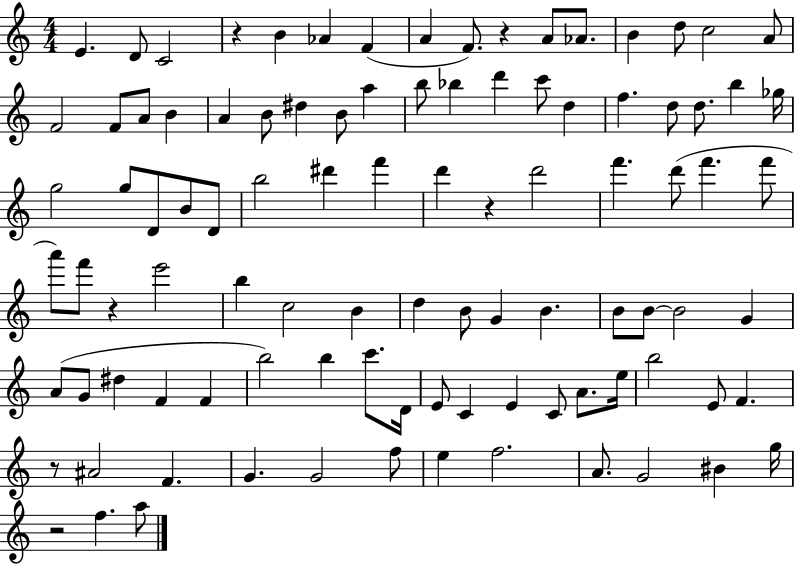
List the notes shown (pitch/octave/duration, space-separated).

E4/q. D4/e C4/h R/q B4/q Ab4/q F4/q A4/q F4/e. R/q A4/e Ab4/e. B4/q D5/e C5/h A4/e F4/h F4/e A4/e B4/q A4/q B4/e D#5/q B4/e A5/q B5/e Bb5/q D6/q C6/e D5/q F5/q. D5/e D5/e. B5/q Gb5/s G5/h G5/e D4/e B4/e D4/e B5/h D#6/q F6/q D6/q R/q D6/h F6/q. D6/e F6/q. F6/e A6/e F6/e R/q E6/h B5/q C5/h B4/q D5/q B4/e G4/q B4/q. B4/e B4/e B4/h G4/q A4/e G4/e D#5/q F4/q F4/q B5/h B5/q C6/e. D4/s E4/e C4/q E4/q C4/e A4/e. E5/s B5/h E4/e F4/q. R/e A#4/h F4/q. G4/q. G4/h F5/e E5/q F5/h. A4/e. G4/h B#4/q G5/s R/h F5/q. A5/e